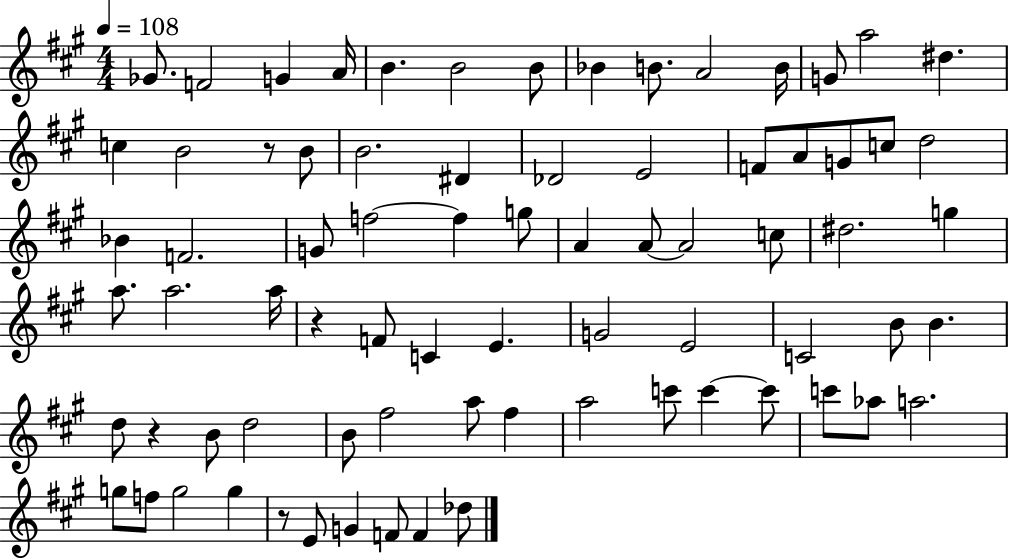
{
  \clef treble
  \numericTimeSignature
  \time 4/4
  \key a \major
  \tempo 4 = 108
  ges'8. f'2 g'4 a'16 | b'4. b'2 b'8 | bes'4 b'8. a'2 b'16 | g'8 a''2 dis''4. | \break c''4 b'2 r8 b'8 | b'2. dis'4 | des'2 e'2 | f'8 a'8 g'8 c''8 d''2 | \break bes'4 f'2. | g'8 f''2~ f''4 g''8 | a'4 a'8~ a'2 c''8 | dis''2. g''4 | \break a''8. a''2. a''16 | r4 f'8 c'4 e'4. | g'2 e'2 | c'2 b'8 b'4. | \break d''8 r4 b'8 d''2 | b'8 fis''2 a''8 fis''4 | a''2 c'''8 c'''4~ c'''8 | c'''8 aes''8 a''2. | \break g''8 f''8 g''2 g''4 | r8 e'8 g'4 f'8 f'4 des''8 | \bar "|."
}